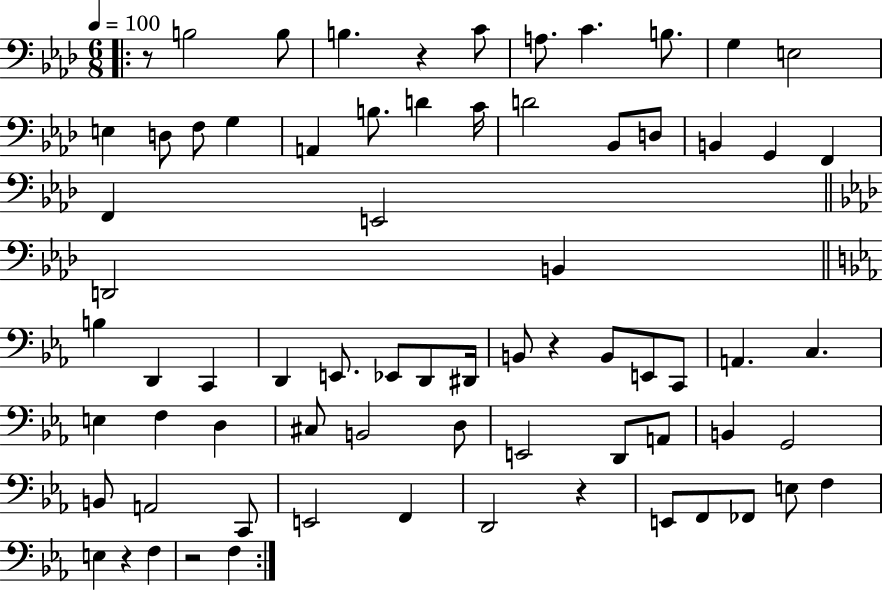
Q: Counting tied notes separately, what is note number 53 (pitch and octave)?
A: B2